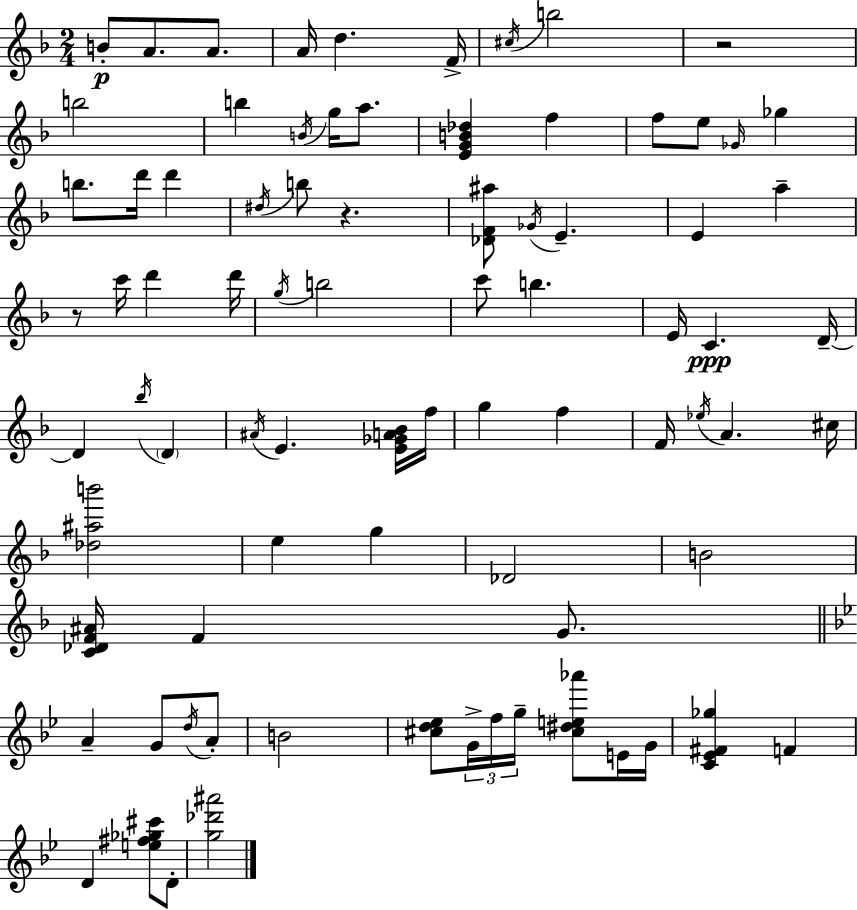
B4/e A4/e. A4/e. A4/s D5/q. F4/s {C#5/s} B5/h R/h B5/h B5/q {B4/s} G5/s A5/e. [E4,G4,B4,Db5]/q F5/q F5/e E5/e {Gb4/s} Gb5/q B5/e. D6/s D6/q {D#5/s} B5/e R/q. [Db4,F4,A#5]/e {Gb4/s} E4/q. E4/q A5/q R/e C6/s D6/q D6/s {G5/s} B5/h C6/e B5/q. E4/s C4/q. D4/s D4/q {Bb5/s} D4/q {A#4/s} E4/q. [E4,Gb4,A4,Bb4]/s F5/s G5/q F5/q F4/s {Eb5/s} A4/q. C#5/s [Db5,A#5,B6]/h E5/q G5/q Db4/h B4/h [C4,Db4,F4,A#4]/s F4/q G4/e. A4/q G4/e {D5/s} A4/e B4/h [C#5,D5,Eb5]/e 3(G4/s F5/s G5/s) [C#5,D#5,E5,Ab6]/e E4/s G4/s [C4,Eb4,F#4,Gb5]/q F4/q D4/q [E5,F#5,Gb5,C#6]/e D4/e [G5,Db6,A#6]/h